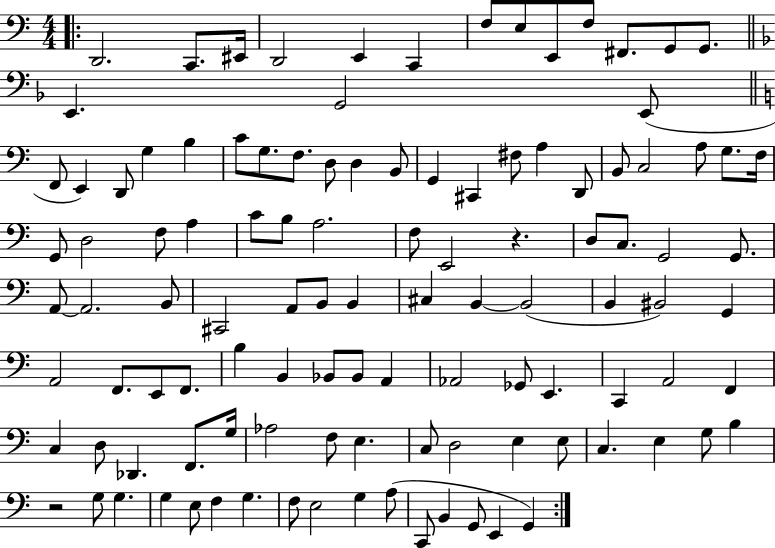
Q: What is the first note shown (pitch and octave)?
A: D2